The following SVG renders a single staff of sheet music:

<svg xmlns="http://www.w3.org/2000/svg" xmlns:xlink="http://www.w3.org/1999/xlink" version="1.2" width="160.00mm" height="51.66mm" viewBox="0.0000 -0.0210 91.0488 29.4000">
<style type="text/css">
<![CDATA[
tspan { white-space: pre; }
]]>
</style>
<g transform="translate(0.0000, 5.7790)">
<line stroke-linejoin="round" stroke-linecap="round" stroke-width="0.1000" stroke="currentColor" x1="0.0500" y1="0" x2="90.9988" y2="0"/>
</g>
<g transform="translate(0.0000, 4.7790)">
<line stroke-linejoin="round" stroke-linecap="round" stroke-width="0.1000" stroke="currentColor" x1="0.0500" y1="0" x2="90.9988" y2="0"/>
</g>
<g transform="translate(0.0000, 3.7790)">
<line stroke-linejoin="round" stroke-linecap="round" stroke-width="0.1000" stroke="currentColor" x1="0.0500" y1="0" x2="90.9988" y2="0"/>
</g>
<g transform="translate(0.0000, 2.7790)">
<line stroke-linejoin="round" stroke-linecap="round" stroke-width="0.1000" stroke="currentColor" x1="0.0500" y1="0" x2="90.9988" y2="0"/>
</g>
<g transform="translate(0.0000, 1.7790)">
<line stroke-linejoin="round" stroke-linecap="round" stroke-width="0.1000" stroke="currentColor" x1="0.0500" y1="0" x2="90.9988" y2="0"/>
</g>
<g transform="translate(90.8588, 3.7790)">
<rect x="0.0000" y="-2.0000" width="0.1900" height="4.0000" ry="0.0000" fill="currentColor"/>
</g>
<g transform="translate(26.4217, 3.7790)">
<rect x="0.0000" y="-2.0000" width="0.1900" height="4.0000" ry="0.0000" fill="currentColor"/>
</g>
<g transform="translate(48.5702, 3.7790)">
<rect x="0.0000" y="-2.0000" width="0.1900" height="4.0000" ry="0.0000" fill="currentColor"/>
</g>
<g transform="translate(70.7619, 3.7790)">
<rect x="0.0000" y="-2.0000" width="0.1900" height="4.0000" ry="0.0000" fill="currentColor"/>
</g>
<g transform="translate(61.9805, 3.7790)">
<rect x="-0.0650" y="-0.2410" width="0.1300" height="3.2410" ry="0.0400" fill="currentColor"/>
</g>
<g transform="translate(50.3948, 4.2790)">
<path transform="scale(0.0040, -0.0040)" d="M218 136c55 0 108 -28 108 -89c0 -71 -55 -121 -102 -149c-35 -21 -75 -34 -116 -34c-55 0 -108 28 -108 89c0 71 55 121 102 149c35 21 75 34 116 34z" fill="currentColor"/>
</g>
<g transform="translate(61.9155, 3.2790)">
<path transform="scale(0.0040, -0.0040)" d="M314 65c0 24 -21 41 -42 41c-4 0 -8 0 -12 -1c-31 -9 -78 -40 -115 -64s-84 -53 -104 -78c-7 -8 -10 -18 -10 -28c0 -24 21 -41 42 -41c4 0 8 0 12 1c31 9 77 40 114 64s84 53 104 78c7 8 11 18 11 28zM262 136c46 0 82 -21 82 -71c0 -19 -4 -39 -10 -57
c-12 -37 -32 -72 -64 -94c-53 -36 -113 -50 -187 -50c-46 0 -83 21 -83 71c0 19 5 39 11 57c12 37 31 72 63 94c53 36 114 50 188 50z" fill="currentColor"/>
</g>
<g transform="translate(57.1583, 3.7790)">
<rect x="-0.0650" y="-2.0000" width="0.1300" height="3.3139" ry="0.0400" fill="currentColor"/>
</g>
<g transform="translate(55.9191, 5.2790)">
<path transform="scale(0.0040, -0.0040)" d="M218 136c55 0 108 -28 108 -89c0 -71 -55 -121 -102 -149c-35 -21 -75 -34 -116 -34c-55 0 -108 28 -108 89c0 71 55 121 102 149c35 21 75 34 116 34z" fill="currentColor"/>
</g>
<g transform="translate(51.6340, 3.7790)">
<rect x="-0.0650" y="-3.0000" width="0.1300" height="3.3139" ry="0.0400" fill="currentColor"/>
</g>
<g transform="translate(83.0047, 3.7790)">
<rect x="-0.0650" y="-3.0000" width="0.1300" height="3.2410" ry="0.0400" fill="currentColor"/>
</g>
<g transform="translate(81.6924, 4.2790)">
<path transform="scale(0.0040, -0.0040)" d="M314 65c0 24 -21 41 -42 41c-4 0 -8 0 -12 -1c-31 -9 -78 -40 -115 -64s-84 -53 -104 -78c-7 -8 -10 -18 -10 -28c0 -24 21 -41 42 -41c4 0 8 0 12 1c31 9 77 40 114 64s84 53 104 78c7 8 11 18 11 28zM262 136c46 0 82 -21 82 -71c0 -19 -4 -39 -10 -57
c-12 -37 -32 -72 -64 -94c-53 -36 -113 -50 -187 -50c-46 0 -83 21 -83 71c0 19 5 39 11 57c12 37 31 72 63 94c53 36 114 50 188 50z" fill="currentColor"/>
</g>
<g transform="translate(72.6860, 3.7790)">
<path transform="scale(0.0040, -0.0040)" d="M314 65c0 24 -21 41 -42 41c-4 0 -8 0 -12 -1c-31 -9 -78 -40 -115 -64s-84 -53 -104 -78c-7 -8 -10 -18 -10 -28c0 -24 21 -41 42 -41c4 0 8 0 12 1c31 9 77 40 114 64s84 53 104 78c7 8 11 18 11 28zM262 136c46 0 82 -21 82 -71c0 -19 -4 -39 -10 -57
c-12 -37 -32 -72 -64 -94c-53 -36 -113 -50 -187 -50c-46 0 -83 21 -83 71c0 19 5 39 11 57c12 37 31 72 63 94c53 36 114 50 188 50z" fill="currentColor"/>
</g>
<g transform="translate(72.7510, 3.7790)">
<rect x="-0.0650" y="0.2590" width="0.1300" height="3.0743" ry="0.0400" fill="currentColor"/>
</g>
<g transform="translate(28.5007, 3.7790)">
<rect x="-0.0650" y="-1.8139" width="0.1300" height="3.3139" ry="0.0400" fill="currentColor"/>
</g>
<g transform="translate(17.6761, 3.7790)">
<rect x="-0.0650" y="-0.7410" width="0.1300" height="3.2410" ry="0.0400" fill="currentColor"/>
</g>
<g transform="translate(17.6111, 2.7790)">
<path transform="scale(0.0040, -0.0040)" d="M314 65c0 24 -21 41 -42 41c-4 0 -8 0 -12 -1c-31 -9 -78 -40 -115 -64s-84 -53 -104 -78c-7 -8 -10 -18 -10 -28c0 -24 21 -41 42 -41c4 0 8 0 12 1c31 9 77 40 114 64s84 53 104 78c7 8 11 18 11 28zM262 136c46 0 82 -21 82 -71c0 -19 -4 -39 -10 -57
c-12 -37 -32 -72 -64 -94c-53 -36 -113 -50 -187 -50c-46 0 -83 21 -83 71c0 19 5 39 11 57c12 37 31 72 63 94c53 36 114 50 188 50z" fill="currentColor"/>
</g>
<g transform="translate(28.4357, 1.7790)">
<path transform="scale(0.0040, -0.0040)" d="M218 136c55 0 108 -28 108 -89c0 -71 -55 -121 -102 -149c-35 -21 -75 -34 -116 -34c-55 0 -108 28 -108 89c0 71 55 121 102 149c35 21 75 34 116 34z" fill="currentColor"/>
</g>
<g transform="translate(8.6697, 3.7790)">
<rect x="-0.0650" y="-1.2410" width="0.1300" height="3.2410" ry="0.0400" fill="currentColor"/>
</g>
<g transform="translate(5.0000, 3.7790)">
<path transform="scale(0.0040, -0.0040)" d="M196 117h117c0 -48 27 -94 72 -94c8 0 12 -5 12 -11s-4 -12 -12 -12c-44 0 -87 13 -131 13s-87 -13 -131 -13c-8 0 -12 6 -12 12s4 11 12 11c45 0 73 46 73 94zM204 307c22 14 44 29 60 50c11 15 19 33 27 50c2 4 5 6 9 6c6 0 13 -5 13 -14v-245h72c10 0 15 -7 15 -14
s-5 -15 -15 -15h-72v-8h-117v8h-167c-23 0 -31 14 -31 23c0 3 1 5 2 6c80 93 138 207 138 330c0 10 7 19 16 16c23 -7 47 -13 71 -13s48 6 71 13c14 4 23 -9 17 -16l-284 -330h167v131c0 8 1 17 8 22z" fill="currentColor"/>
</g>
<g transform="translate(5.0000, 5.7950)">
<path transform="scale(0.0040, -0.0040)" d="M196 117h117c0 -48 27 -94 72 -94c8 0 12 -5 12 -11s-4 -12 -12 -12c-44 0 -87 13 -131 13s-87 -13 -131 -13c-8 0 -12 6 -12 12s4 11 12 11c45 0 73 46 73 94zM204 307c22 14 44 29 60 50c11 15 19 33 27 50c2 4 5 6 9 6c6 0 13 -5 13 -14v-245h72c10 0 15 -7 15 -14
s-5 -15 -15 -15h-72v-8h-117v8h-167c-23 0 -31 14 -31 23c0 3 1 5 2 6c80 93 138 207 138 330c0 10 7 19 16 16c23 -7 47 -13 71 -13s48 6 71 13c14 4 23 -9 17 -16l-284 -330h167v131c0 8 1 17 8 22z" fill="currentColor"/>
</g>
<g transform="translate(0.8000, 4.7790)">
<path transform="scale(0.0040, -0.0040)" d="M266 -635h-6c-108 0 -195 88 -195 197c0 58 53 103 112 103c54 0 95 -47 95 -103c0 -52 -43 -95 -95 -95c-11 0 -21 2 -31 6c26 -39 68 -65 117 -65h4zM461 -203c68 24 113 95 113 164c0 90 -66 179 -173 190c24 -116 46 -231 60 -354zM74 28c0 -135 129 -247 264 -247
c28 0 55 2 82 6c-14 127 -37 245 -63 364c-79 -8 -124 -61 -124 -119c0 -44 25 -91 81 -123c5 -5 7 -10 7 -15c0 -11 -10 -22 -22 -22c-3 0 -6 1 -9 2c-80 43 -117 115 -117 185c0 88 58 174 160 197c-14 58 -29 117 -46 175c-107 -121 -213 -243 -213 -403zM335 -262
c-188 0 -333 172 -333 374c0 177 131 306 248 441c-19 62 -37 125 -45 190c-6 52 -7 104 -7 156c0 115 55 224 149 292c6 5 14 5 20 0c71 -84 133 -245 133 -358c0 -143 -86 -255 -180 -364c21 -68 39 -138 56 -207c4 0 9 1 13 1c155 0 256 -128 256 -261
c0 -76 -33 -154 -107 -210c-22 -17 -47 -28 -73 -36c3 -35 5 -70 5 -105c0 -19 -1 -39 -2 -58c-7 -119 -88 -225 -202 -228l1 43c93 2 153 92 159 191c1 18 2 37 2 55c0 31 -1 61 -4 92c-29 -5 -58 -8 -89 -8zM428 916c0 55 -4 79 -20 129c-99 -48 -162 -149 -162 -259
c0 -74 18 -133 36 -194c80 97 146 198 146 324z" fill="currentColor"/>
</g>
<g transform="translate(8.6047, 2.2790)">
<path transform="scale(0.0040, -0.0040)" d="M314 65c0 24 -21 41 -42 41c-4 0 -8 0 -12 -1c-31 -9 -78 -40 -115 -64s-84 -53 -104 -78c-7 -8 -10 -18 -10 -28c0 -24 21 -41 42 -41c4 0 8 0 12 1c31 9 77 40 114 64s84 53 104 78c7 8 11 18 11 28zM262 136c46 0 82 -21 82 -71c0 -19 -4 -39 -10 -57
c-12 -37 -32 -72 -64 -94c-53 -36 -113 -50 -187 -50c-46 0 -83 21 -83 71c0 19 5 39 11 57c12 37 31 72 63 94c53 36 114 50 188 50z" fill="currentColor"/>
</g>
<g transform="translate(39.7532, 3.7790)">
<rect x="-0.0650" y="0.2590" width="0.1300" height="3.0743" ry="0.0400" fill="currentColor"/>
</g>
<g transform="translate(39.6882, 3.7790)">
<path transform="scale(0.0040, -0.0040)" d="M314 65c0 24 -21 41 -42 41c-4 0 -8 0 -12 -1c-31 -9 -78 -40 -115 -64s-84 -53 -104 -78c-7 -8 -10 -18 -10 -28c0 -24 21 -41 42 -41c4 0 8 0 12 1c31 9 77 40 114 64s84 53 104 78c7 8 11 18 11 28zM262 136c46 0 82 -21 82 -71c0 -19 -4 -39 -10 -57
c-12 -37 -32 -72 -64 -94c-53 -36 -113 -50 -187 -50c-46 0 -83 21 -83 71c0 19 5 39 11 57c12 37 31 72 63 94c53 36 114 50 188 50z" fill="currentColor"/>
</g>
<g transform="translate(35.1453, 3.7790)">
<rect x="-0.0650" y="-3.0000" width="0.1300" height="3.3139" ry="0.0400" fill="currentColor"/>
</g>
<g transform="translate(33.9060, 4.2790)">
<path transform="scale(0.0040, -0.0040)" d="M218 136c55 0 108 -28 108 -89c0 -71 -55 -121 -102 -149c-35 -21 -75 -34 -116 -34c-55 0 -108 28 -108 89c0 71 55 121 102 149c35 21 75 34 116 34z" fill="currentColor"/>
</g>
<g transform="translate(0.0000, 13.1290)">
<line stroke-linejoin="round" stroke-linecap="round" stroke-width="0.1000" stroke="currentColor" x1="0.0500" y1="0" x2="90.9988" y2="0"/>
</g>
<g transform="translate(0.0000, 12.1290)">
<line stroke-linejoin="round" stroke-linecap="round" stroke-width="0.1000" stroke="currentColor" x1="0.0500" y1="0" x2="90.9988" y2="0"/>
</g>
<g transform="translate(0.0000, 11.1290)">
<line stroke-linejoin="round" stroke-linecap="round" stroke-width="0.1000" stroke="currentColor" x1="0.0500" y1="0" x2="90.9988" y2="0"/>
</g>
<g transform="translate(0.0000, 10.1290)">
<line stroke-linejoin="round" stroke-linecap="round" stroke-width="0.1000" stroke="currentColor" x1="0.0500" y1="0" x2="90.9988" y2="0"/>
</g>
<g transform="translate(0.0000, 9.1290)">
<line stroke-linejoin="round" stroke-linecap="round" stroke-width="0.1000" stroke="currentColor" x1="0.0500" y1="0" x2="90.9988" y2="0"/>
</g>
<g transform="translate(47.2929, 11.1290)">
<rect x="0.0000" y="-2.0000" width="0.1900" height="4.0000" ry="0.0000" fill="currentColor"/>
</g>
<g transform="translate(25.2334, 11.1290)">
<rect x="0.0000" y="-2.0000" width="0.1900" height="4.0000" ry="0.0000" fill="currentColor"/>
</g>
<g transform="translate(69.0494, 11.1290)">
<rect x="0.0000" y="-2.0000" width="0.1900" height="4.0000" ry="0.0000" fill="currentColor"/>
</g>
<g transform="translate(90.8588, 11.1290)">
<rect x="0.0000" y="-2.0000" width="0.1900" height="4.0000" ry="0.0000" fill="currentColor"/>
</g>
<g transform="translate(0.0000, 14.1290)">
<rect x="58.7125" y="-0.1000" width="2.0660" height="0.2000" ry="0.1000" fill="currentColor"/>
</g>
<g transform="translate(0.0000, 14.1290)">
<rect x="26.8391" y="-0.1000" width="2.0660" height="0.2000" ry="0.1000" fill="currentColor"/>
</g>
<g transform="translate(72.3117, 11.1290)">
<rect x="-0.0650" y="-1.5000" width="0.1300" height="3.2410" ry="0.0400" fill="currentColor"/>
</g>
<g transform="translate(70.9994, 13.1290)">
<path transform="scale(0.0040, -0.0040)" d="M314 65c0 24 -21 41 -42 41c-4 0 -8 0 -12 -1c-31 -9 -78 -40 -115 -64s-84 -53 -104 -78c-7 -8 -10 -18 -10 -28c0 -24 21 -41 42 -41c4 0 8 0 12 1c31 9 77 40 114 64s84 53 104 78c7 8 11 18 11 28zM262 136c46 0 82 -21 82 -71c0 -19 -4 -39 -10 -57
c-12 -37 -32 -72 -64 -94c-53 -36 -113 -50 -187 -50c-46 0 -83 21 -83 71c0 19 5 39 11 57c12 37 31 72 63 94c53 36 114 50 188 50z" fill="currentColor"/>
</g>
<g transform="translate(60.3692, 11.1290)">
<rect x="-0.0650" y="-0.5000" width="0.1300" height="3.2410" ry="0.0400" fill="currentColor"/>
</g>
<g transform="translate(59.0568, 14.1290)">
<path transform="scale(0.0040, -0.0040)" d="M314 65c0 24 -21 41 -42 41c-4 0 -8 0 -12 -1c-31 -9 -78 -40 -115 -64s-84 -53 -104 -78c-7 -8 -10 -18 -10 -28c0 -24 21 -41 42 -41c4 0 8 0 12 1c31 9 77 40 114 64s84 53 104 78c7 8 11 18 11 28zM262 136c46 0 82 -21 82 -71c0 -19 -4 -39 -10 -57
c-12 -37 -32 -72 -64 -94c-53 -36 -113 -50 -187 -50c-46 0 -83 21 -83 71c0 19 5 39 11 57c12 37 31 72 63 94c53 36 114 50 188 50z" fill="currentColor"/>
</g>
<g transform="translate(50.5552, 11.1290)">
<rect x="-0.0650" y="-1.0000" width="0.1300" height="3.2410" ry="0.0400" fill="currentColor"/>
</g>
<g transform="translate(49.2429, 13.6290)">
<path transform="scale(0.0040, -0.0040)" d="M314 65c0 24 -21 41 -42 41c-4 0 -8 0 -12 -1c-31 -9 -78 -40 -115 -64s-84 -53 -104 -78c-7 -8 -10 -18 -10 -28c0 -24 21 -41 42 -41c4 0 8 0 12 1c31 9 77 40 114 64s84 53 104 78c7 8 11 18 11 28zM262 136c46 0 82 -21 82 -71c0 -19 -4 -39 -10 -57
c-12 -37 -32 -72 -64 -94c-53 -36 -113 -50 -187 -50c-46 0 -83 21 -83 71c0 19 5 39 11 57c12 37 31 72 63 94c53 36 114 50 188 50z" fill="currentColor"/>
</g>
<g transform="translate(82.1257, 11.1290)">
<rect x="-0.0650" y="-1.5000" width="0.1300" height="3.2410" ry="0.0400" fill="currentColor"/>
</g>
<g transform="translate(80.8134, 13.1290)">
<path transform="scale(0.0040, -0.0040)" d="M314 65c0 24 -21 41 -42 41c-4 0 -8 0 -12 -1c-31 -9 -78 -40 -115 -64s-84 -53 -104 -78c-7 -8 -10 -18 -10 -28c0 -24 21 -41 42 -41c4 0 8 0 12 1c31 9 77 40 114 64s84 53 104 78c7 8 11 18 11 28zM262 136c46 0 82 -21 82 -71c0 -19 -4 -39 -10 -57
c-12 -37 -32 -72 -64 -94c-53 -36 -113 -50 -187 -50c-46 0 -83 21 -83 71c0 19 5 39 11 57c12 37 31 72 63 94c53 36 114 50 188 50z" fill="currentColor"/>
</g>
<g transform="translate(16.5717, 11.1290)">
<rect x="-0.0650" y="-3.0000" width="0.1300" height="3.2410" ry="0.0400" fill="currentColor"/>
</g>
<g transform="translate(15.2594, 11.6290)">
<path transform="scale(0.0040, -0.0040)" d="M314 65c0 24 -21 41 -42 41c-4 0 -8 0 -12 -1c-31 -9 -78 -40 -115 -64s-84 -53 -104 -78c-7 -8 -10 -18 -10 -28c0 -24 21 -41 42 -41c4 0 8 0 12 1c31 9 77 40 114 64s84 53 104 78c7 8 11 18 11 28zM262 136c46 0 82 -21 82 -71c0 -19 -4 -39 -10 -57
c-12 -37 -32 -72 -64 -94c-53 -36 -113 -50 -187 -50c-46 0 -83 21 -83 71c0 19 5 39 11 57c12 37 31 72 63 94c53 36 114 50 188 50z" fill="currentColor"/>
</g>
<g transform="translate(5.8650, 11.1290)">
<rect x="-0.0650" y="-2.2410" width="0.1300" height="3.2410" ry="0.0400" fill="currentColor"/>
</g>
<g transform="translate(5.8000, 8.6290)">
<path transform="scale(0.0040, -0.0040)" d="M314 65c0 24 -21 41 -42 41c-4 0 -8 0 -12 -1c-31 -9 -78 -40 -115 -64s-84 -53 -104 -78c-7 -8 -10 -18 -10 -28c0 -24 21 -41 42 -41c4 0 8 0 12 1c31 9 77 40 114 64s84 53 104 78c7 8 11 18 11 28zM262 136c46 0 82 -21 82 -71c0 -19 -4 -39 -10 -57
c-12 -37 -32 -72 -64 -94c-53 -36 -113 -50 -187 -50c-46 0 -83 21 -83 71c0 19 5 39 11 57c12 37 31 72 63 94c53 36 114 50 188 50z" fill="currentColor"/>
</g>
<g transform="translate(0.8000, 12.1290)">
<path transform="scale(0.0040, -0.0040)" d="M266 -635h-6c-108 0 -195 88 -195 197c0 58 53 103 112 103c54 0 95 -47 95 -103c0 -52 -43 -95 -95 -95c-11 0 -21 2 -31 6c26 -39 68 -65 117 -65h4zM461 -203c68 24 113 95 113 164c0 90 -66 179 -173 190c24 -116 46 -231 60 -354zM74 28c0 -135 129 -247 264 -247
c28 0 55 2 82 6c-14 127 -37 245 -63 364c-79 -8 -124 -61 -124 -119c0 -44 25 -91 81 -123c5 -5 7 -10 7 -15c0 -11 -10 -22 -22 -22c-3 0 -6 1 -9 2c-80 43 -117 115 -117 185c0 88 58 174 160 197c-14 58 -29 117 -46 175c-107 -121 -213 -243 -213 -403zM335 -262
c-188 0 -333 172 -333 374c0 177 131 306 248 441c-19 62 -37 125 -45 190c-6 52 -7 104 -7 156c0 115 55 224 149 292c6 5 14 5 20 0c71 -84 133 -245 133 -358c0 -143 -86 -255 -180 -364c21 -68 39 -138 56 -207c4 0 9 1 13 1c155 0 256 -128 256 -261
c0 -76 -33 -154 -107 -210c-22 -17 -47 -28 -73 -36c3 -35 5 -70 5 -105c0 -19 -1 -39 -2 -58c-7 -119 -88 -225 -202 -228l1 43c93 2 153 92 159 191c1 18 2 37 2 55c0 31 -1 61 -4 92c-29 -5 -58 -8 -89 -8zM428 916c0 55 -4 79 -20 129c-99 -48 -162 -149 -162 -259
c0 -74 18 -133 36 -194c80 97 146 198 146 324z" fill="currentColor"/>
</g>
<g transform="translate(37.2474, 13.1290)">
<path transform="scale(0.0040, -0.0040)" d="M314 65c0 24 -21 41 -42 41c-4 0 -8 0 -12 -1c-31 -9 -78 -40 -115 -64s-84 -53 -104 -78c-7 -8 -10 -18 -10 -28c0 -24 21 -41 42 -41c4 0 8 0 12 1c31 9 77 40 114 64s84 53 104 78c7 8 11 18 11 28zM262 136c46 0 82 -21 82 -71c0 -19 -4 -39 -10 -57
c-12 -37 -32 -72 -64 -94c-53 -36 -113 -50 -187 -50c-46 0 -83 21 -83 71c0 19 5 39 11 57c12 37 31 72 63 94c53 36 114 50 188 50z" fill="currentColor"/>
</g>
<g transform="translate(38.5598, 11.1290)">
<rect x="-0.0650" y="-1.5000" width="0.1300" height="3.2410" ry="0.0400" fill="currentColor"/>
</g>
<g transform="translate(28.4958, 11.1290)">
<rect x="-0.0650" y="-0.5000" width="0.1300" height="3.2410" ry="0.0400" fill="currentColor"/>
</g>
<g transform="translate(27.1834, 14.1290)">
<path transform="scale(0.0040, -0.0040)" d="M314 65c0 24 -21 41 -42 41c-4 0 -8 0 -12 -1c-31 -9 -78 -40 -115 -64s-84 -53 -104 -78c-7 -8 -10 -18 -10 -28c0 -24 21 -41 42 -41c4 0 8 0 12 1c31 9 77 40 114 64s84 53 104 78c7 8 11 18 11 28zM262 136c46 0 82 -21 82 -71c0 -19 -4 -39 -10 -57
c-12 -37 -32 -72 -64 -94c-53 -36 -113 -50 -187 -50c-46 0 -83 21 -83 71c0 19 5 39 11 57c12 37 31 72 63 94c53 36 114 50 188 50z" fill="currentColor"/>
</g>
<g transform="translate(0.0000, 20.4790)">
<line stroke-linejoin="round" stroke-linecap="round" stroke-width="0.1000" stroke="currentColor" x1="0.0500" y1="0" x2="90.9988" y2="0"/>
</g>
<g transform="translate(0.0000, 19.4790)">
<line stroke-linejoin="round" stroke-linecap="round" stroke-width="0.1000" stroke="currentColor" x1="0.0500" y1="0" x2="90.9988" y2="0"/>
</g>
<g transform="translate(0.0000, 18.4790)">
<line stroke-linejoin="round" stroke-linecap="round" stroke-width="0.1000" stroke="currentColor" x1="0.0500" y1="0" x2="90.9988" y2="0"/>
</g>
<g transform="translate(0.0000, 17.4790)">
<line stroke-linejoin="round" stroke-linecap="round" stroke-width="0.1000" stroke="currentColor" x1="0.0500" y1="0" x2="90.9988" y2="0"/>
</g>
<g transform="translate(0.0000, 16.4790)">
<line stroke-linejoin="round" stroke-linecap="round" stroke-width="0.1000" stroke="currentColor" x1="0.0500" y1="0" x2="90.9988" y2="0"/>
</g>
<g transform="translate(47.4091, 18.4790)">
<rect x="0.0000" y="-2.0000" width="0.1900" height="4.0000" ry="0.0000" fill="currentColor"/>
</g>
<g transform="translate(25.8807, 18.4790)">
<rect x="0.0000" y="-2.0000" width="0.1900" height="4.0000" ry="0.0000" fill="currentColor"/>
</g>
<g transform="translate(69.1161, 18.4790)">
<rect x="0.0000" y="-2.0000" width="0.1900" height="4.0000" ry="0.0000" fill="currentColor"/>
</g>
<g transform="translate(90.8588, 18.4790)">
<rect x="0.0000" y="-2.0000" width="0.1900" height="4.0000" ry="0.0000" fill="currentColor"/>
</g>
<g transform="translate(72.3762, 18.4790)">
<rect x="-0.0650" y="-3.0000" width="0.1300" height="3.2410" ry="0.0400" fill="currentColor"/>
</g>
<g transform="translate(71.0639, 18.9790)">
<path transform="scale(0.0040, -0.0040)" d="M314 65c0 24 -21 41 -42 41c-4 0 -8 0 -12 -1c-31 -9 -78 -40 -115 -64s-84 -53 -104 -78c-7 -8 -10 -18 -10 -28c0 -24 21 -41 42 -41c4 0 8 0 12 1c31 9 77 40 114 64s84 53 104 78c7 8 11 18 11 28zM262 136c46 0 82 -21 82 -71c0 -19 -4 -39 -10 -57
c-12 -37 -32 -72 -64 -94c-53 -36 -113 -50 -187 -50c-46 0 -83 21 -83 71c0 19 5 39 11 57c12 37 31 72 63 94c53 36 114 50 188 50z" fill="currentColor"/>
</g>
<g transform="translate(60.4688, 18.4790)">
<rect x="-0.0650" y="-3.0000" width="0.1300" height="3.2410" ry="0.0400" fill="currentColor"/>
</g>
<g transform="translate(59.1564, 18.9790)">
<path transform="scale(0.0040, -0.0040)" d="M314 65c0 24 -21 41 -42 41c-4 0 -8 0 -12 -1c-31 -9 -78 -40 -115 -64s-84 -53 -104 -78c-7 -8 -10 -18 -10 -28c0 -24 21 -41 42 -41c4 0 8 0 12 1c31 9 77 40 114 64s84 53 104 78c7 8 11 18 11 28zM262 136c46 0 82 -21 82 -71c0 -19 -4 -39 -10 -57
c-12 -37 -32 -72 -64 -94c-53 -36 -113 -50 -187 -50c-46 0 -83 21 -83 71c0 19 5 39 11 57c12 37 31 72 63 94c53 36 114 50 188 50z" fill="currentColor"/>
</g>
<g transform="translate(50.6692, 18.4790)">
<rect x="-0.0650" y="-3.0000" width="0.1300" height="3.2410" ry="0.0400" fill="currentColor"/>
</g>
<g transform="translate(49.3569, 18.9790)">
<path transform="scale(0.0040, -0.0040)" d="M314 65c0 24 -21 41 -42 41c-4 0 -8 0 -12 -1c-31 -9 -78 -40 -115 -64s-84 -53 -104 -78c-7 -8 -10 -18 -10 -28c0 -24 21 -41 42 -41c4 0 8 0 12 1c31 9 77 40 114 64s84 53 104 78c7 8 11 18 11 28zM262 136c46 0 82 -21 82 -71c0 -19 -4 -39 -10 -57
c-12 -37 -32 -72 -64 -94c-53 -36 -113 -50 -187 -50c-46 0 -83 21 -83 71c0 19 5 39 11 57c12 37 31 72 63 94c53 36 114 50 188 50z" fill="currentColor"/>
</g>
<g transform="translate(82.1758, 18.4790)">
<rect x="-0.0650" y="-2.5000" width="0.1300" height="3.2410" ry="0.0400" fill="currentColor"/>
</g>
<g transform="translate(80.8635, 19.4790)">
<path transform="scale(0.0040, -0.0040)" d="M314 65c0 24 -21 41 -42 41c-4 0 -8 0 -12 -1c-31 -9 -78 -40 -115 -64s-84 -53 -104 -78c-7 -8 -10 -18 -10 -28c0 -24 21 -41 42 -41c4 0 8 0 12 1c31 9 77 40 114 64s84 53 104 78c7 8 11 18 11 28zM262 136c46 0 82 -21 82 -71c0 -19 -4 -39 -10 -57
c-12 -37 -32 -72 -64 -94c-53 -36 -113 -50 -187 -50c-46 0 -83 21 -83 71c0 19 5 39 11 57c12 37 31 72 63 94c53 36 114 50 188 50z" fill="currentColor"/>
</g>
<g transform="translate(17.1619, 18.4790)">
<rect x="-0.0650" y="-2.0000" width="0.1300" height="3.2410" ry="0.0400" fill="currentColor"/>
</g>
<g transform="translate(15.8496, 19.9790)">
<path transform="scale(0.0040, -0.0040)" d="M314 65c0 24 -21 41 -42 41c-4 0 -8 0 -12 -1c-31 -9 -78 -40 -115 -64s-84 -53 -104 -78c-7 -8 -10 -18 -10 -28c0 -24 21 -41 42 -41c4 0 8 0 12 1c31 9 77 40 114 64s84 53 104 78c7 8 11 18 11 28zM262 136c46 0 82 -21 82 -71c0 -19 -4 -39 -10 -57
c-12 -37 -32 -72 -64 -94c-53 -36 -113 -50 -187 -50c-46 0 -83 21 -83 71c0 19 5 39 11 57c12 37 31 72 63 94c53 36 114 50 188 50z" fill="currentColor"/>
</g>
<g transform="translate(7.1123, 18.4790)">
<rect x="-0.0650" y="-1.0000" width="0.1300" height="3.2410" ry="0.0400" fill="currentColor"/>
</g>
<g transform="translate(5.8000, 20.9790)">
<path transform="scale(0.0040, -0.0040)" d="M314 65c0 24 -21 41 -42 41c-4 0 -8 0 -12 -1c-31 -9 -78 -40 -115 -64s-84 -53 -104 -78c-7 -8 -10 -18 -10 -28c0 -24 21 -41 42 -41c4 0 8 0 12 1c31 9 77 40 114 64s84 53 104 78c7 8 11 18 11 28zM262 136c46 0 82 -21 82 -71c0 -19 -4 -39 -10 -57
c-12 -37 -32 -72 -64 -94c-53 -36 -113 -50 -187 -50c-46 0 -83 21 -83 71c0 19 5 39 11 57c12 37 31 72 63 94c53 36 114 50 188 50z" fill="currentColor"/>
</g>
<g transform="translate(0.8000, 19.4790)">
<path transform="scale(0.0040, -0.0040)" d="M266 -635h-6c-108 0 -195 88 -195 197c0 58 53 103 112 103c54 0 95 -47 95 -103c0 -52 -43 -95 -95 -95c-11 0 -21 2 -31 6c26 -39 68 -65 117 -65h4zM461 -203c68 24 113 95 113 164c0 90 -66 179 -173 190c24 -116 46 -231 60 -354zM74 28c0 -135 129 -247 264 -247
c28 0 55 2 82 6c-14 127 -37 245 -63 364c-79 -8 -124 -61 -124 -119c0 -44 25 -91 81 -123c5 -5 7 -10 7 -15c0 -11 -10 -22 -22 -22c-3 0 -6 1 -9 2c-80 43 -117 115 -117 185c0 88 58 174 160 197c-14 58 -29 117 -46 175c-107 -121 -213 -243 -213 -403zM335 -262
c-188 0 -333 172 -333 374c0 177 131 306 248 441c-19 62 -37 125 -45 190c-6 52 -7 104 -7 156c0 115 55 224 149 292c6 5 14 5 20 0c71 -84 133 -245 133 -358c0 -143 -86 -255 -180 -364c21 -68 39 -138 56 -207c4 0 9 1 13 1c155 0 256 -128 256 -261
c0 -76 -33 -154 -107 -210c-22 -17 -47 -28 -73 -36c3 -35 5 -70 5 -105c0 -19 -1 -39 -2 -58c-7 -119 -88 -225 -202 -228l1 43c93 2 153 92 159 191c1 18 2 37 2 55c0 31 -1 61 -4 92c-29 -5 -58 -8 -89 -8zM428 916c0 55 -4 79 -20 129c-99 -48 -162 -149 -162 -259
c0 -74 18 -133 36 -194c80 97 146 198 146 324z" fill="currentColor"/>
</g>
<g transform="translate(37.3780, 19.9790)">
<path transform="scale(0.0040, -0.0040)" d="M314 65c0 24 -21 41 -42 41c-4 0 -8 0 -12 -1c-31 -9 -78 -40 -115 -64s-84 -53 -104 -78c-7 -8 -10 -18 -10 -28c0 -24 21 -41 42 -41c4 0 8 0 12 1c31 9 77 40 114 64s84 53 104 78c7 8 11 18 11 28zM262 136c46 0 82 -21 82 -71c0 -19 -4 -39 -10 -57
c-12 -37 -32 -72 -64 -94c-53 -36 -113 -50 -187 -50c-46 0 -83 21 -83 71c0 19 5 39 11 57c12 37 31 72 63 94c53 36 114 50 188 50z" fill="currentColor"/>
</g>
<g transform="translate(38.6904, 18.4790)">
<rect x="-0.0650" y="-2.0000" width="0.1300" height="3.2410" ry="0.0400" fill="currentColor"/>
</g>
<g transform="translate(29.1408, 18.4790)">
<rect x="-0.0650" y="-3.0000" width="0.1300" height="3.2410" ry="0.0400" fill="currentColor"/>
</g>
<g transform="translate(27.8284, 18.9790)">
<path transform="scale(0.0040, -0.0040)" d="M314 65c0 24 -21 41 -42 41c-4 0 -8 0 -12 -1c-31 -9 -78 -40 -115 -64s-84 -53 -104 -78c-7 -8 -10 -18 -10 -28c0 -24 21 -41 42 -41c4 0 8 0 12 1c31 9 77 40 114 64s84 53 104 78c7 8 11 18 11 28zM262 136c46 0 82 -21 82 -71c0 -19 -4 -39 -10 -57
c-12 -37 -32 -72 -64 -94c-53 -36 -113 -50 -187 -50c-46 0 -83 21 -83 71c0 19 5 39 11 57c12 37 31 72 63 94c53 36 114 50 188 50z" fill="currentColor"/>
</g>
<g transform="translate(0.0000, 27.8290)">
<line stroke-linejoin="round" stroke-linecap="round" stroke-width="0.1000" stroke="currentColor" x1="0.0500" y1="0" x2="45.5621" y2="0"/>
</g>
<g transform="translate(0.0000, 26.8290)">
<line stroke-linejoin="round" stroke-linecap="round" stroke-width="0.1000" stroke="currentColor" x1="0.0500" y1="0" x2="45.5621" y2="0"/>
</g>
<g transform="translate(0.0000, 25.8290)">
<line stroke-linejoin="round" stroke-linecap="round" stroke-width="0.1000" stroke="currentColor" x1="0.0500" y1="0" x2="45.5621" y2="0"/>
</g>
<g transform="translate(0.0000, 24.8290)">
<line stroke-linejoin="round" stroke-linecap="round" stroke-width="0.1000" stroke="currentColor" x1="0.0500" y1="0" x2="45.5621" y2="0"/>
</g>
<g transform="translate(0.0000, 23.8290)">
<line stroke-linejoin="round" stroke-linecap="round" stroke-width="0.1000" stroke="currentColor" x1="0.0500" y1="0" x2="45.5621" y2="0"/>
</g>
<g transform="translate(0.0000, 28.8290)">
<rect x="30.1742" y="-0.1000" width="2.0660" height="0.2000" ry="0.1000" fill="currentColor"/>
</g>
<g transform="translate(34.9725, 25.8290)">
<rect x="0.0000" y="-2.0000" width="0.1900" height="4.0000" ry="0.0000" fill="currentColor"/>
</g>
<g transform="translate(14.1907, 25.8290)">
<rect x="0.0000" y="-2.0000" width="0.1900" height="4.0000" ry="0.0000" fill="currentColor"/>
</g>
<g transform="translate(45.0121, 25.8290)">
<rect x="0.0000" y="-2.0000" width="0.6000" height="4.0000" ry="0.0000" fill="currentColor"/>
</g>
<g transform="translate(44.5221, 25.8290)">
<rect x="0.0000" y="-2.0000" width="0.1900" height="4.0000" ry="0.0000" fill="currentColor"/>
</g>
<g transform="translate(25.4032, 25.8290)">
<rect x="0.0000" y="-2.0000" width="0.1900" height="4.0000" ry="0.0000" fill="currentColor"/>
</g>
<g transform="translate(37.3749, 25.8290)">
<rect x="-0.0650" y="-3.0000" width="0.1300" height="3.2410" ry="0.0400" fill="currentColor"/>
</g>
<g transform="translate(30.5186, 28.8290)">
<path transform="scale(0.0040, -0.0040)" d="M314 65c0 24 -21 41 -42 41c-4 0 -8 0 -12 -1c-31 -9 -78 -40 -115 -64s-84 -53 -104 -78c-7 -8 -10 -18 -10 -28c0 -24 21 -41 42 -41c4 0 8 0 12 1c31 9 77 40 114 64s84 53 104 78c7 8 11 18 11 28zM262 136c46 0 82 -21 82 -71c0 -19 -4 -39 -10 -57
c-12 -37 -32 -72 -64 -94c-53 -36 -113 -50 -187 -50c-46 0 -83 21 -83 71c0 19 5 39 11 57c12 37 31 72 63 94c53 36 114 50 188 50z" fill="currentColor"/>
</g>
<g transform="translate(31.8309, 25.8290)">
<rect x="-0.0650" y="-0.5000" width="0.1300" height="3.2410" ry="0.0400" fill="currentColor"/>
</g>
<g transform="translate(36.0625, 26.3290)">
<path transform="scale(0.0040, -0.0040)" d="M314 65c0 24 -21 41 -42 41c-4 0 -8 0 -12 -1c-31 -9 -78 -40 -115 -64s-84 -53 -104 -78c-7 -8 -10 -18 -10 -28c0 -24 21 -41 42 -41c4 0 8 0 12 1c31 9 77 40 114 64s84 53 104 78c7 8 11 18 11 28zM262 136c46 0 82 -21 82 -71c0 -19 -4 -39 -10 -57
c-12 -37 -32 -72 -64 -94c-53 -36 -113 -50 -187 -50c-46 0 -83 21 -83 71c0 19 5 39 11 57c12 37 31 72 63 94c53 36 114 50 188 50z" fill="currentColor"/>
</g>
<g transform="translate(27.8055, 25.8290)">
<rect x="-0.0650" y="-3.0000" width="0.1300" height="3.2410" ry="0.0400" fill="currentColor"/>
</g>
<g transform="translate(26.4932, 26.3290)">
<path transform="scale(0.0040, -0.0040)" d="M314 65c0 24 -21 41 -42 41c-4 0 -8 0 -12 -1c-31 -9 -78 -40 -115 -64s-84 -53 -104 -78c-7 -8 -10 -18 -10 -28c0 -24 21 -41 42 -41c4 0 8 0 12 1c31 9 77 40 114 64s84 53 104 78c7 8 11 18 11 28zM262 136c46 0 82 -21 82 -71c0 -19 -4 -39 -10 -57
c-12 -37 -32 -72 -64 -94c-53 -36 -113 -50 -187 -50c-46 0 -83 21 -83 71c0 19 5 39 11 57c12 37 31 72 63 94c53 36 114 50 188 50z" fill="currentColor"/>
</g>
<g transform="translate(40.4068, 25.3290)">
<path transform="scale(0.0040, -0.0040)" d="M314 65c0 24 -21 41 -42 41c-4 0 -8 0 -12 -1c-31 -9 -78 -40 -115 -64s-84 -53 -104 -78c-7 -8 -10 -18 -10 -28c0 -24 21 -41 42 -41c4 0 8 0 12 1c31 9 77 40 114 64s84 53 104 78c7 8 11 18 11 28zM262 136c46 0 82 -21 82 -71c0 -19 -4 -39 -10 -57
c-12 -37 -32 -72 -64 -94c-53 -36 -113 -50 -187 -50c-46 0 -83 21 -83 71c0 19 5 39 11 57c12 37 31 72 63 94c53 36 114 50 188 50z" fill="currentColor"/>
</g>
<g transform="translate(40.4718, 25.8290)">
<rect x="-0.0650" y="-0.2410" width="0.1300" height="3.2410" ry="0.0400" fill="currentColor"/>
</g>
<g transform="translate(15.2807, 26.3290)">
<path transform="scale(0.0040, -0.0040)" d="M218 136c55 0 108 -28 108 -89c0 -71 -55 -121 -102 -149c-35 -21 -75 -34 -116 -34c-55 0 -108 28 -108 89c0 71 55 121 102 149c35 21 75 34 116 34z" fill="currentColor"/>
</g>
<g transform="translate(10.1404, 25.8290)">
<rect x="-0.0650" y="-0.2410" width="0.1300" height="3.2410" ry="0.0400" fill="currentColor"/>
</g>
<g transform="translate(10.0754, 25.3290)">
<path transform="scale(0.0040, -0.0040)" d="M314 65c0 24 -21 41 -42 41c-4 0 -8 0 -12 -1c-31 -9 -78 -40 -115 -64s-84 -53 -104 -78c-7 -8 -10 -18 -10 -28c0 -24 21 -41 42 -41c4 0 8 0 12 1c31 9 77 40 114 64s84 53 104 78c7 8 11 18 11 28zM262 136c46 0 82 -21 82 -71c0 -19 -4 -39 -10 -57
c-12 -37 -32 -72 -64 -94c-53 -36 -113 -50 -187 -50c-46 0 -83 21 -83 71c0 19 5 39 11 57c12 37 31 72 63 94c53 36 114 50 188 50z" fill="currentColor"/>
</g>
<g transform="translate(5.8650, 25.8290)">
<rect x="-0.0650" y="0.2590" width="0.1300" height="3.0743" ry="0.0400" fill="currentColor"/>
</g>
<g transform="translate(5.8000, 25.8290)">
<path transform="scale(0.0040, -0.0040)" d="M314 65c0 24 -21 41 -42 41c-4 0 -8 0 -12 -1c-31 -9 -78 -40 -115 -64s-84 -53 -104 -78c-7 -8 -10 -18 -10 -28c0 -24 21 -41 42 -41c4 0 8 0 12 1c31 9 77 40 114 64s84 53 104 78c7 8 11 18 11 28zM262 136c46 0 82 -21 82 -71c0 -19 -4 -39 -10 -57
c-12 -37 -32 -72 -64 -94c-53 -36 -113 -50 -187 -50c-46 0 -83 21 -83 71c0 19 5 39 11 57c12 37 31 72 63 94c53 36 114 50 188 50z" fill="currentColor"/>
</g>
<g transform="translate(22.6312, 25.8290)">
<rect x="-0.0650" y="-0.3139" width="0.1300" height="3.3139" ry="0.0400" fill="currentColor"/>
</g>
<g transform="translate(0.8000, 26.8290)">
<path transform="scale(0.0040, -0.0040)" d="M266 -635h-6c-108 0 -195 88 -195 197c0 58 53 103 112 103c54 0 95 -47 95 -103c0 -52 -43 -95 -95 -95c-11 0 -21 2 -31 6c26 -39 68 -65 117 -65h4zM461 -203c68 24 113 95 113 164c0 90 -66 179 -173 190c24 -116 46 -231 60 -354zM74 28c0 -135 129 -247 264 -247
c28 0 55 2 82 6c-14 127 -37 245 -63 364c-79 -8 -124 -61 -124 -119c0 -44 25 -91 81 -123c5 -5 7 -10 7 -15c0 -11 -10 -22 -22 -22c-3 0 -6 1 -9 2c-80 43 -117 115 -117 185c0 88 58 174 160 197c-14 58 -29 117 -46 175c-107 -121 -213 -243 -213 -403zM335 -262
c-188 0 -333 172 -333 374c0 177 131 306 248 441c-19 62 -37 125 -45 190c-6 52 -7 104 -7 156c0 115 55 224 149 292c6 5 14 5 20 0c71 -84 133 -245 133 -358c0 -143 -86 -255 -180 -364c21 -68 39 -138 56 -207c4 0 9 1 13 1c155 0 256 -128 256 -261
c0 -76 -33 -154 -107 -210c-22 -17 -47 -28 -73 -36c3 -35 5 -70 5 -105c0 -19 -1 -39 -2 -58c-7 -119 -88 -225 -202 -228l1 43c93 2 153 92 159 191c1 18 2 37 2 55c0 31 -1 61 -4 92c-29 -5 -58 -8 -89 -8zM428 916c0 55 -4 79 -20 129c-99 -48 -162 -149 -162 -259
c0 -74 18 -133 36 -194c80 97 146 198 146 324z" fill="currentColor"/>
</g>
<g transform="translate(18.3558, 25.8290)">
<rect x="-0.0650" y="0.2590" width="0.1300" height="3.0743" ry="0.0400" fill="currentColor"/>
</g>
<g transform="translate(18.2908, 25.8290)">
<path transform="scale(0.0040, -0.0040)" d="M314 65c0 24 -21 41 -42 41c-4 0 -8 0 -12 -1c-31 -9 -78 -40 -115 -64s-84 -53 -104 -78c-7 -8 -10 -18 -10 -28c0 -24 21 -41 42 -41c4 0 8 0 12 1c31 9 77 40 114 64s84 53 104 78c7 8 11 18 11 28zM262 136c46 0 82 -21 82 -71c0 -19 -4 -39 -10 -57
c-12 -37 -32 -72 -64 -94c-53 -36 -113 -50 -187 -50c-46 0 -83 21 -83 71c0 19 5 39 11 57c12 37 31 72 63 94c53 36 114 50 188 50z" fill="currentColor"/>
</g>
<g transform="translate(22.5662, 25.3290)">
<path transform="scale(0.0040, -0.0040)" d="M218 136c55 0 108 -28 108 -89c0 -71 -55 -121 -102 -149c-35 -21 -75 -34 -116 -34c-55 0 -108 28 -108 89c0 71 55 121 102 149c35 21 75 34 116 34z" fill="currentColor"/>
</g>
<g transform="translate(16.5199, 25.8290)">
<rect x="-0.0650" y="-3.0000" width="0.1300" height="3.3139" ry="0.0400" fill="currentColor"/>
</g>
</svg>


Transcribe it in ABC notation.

X:1
T:
M:4/4
L:1/8
K:C
e4 d4 | f2 A2 B4 | A2 F2 c4 | B4 A4 |
g4 A4 | C4 E4 | D4 C4 | E4 E4 |
D4 F4 | A4 F4 | A4 A4 | A4 G4 |
B4 c4 | A2 B4 c2 | A4 C4 | A4 c4 |]